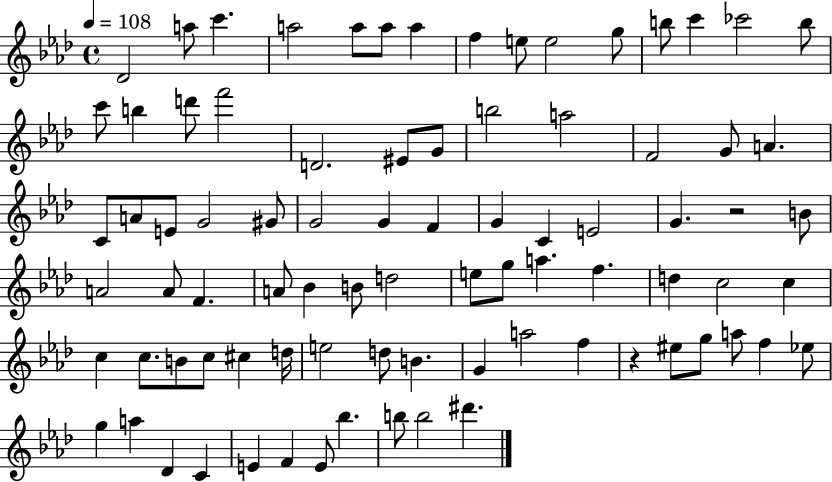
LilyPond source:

{
  \clef treble
  \time 4/4
  \defaultTimeSignature
  \key aes \major
  \tempo 4 = 108
  des'2 a''8 c'''4. | a''2 a''8 a''8 a''4 | f''4 e''8 e''2 g''8 | b''8 c'''4 ces'''2 b''8 | \break c'''8 b''4 d'''8 f'''2 | d'2. eis'8 g'8 | b''2 a''2 | f'2 g'8 a'4. | \break c'8 a'8 e'8 g'2 gis'8 | g'2 g'4 f'4 | g'4 c'4 e'2 | g'4. r2 b'8 | \break a'2 a'8 f'4. | a'8 bes'4 b'8 d''2 | e''8 g''8 a''4. f''4. | d''4 c''2 c''4 | \break c''4 c''8. b'8 c''8 cis''4 d''16 | e''2 d''8 b'4. | g'4 a''2 f''4 | r4 eis''8 g''8 a''8 f''4 ees''8 | \break g''4 a''4 des'4 c'4 | e'4 f'4 e'8 bes''4. | b''8 b''2 dis'''4. | \bar "|."
}